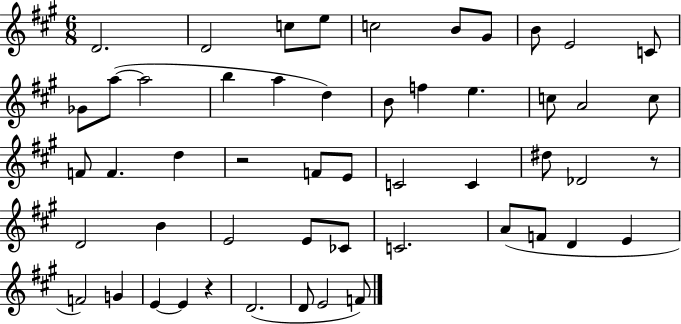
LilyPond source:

{
  \clef treble
  \numericTimeSignature
  \time 6/8
  \key a \major
  d'2. | d'2 c''8 e''8 | c''2 b'8 gis'8 | b'8 e'2 c'8 | \break ges'8 a''8~( a''2 | b''4 a''4 d''4) | b'8 f''4 e''4. | c''8 a'2 c''8 | \break f'8 f'4. d''4 | r2 f'8 e'8 | c'2 c'4 | dis''8 des'2 r8 | \break d'2 b'4 | e'2 e'8 ces'8 | c'2. | a'8( f'8 d'4 e'4 | \break f'2) g'4 | e'4~ e'4 r4 | d'2.( | d'8 e'2 f'8) | \break \bar "|."
}